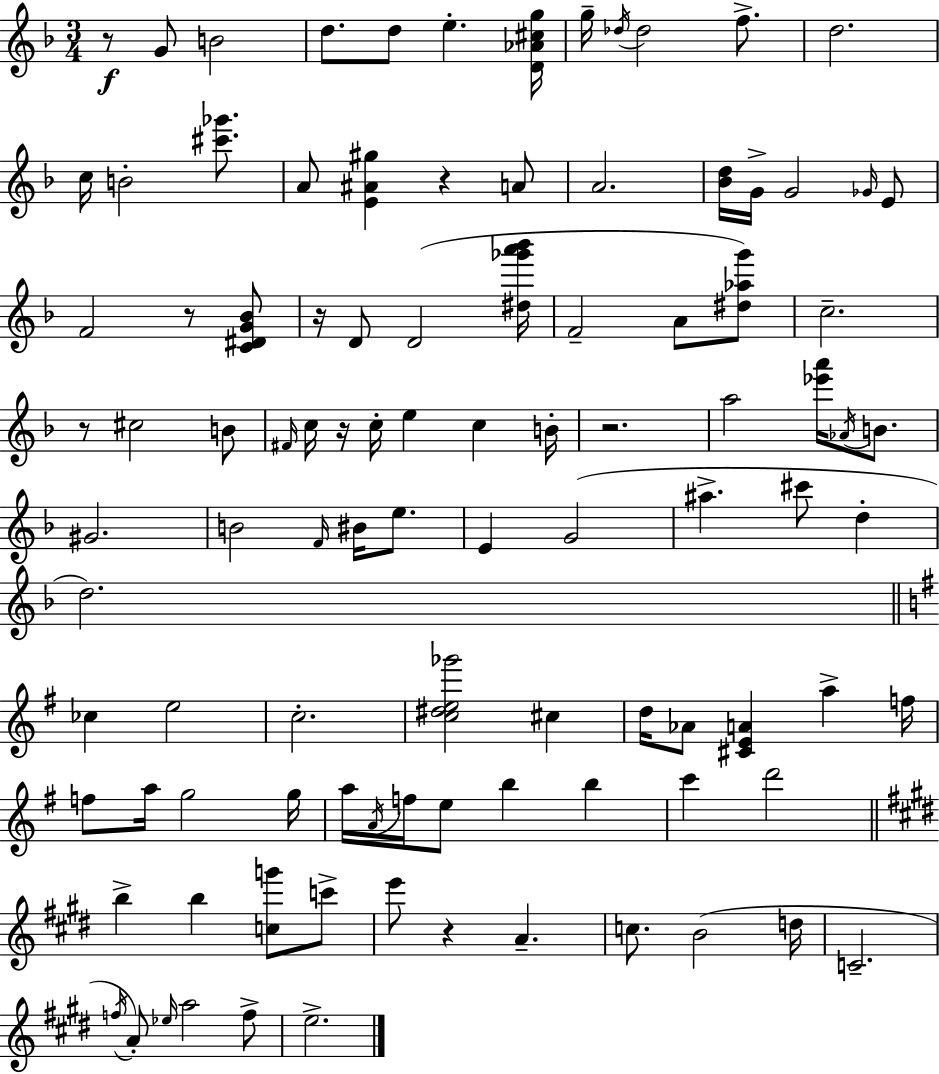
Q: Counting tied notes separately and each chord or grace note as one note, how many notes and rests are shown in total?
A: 101